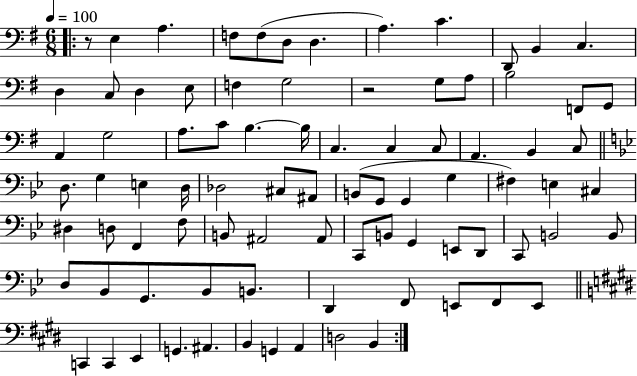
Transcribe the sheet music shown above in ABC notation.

X:1
T:
M:6/8
L:1/8
Q:1/4=100
K:G clef=bass
|: z E,2 A,3 | =F, (=F, D, D,3 | A,3) C3 | D,, B,,2 C,3 |
D,2 C, D,2 E, | =F,2 G,4 | z4 G, A, | B,4 =F,, G,, |
A,,2 G,4 | A,3/2 C B,3- B,/2 | C,3 C,2 C, | A,,3 B,,2 C, ||
K:Gm clef=bass
D,3/2 G,2 =E,2 D,/2 | _D,4 ^C, ^A,, | (=B,, G,, G,,2 G,2 | ^F,2) =E,2 ^C,2 |
^D,2 =D, F,,2 F, | =B,, ^A,,4 ^A,, | C,, =B,, G,,2 =E,, D,, | C,, =B,,4 =B,, |
D, B,, G,,3/2 B,, =B,,3/2 | D,,2 F,, =E,, F,, =E,, ||
K:E clef=bass
=C,,2 =C,,2 E,,2 | =G,,3 ^A,,3 | B,,2 =G,,2 A,,2 | =D,4 B,,2 :|